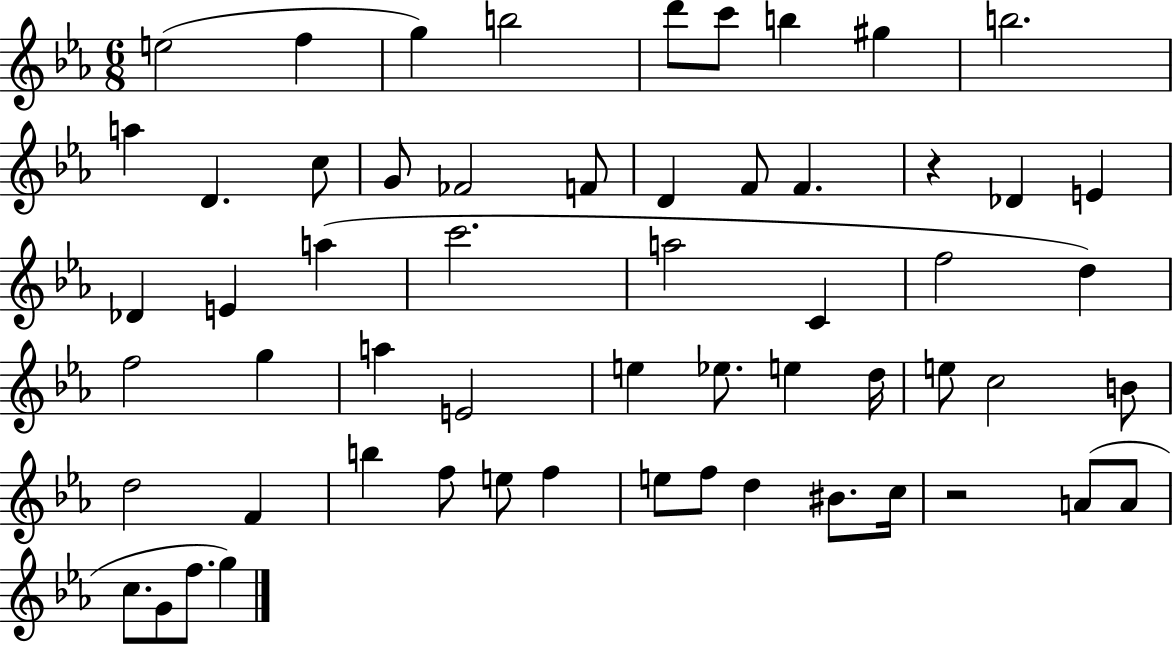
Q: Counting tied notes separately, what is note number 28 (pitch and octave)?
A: D5